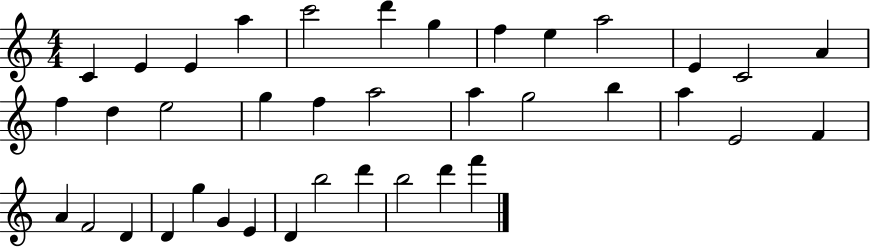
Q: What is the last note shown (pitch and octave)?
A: F6